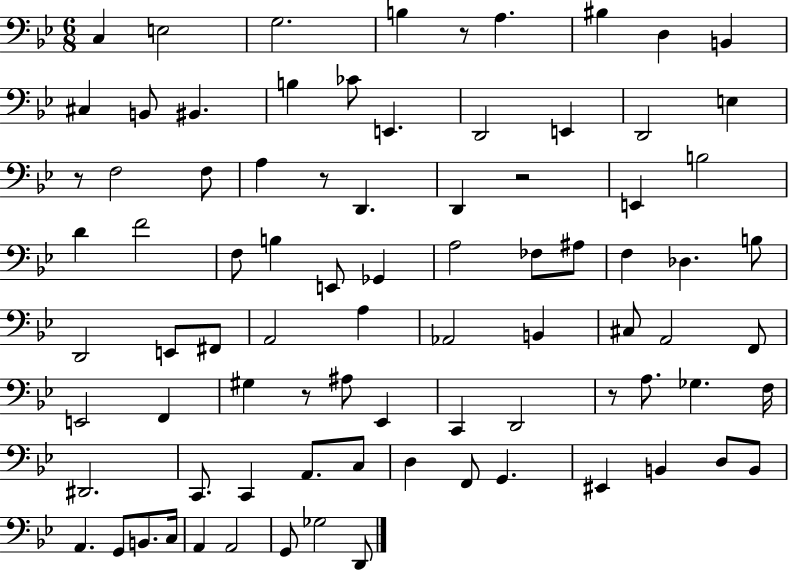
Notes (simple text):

C3/q E3/h G3/h. B3/q R/e A3/q. B#3/q D3/q B2/q C#3/q B2/e B#2/q. B3/q Cb4/e E2/q. D2/h E2/q D2/h E3/q R/e F3/h F3/e A3/q R/e D2/q. D2/q R/h E2/q B3/h D4/q F4/h F3/e B3/q E2/e Gb2/q A3/h Fb3/e A#3/e F3/q Db3/q. B3/e D2/h E2/e F#2/e A2/h A3/q Ab2/h B2/q C#3/e A2/h F2/e E2/h F2/q G#3/q R/e A#3/e Eb2/q C2/q D2/h R/e A3/e. Gb3/q. F3/s D#2/h. C2/e. C2/q A2/e. C3/e D3/q F2/e G2/q. E#2/q B2/q D3/e B2/e A2/q. G2/e B2/e. C3/s A2/q A2/h G2/e Gb3/h D2/e